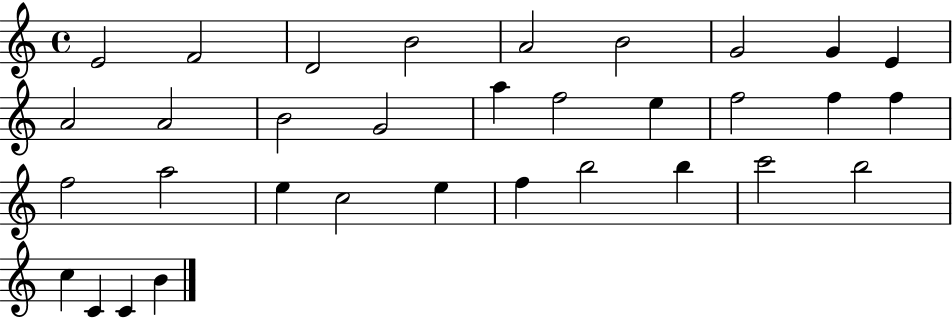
{
  \clef treble
  \time 4/4
  \defaultTimeSignature
  \key c \major
  e'2 f'2 | d'2 b'2 | a'2 b'2 | g'2 g'4 e'4 | \break a'2 a'2 | b'2 g'2 | a''4 f''2 e''4 | f''2 f''4 f''4 | \break f''2 a''2 | e''4 c''2 e''4 | f''4 b''2 b''4 | c'''2 b''2 | \break c''4 c'4 c'4 b'4 | \bar "|."
}